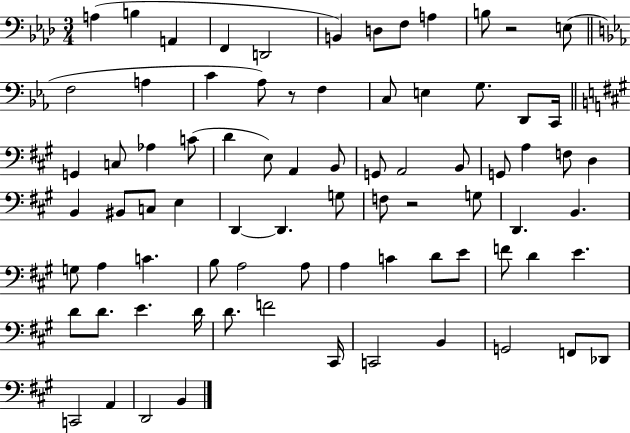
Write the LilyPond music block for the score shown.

{
  \clef bass
  \numericTimeSignature
  \time 3/4
  \key aes \major
  a4( b4 a,4 | f,4 d,2 | b,4) d8 f8 a4 | b8 r2 e8( | \break \bar "||" \break \key ees \major f2 a4 | c'4 aes8) r8 f4 | c8 e4 g8. d,8 c,16 | \bar "||" \break \key a \major g,4 c8 aes4 c'8( | d'4 e8) a,4 b,8 | g,8 a,2 b,8 | g,8 a4 f8 d4 | \break b,4 bis,8 c8 e4 | d,4~ d,4. g8 | f8 r2 g8 | d,4. b,4. | \break g8 a4 c'4. | b8 a2 a8 | a4 c'4 d'8 e'8 | f'8 d'4 e'4. | \break d'8 d'8. e'4. d'16 | d'8. f'2 cis,16 | c,2 b,4 | g,2 f,8 des,8 | \break c,2 a,4 | d,2 b,4 | \bar "|."
}